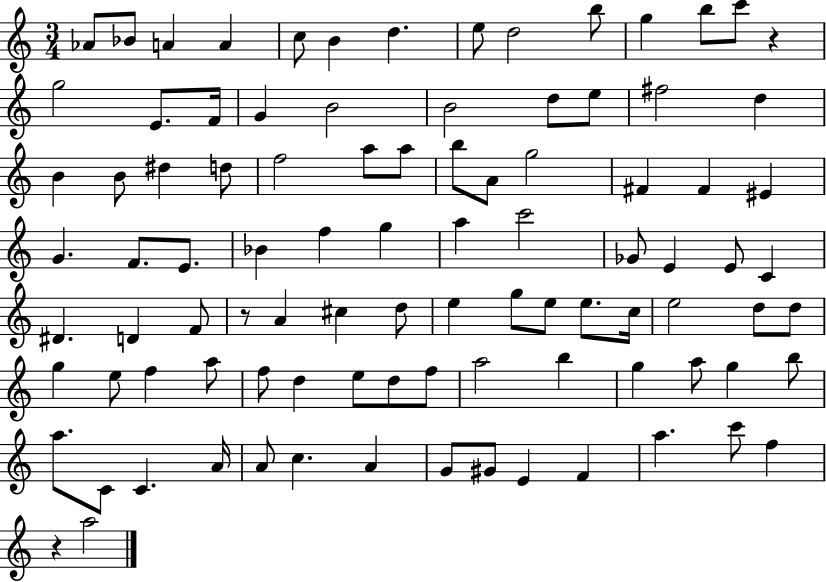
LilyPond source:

{
  \clef treble
  \numericTimeSignature
  \time 3/4
  \key c \major
  aes'8 bes'8 a'4 a'4 | c''8 b'4 d''4. | e''8 d''2 b''8 | g''4 b''8 c'''8 r4 | \break g''2 e'8. f'16 | g'4 b'2 | b'2 d''8 e''8 | fis''2 d''4 | \break b'4 b'8 dis''4 d''8 | f''2 a''8 a''8 | b''8 a'8 g''2 | fis'4 fis'4 eis'4 | \break g'4. f'8. e'8. | bes'4 f''4 g''4 | a''4 c'''2 | ges'8 e'4 e'8 c'4 | \break dis'4. d'4 f'8 | r8 a'4 cis''4 d''8 | e''4 g''8 e''8 e''8. c''16 | e''2 d''8 d''8 | \break g''4 e''8 f''4 a''8 | f''8 d''4 e''8 d''8 f''8 | a''2 b''4 | g''4 a''8 g''4 b''8 | \break a''8. c'8 c'4. a'16 | a'8 c''4. a'4 | g'8 gis'8 e'4 f'4 | a''4. c'''8 f''4 | \break r4 a''2 | \bar "|."
}